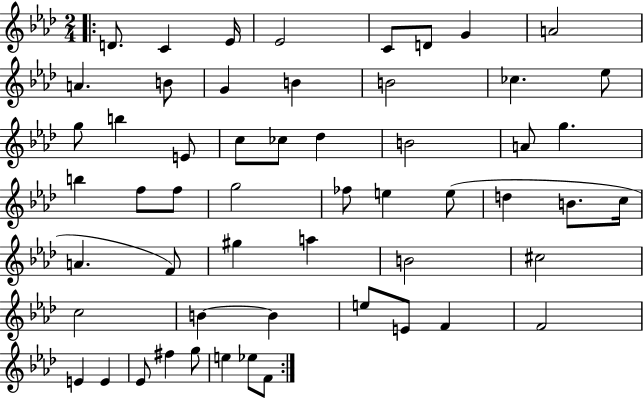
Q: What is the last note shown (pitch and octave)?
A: F4